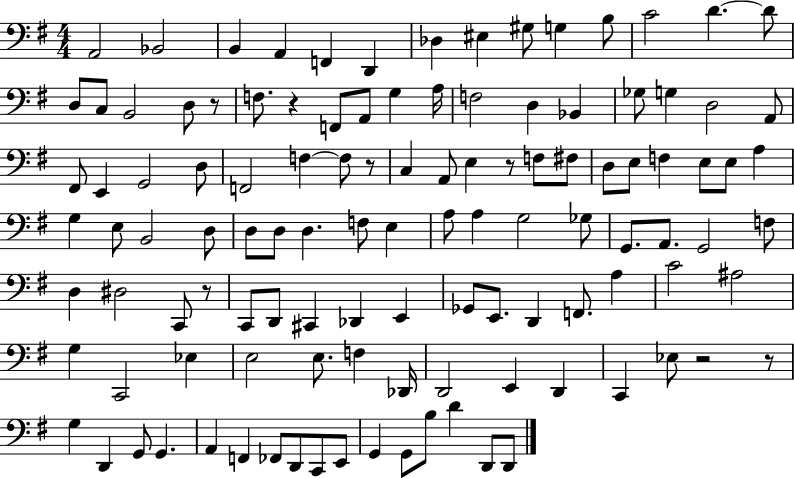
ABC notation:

X:1
T:
M:4/4
L:1/8
K:G clef=bass
A,,4 _B,,4 | B,,2 A,,2 =F,,2 D,,2 | _D,2 ^E,2 ^G, =G,2 B, | C4 D3- D |
D, C, B,,4 D, z | =F,3/2 z2 =F,, A,, G,2 A,/2 | =F,4 D,2 _B,,2 | _G, =G,2 D,4 A,, |
F,, E,,2 G,,4 D, | =F,,4 =F,2- =F, z | C,2 A,, E,2 z =F, ^F, | D, E, =F,2 E, E, A,2 |
G,2 E, B,,4 D, | D, D, D,3 =F, E,2 | A, A,2 G,4 _G, | G,,3/2 A,,3/2 G,,4 =F, |
D,2 ^D,4 C,, z | C,, D,, ^C,,2 _D,,2 E,,2 | _G,, E,,3/2 D,,2 =F,,3/2 A,2 | C4 ^A,4 |
G,2 C,,4 _E,2 | E,4 E,3/2 =F,2 _D,,/2 | D,,4 E,,2 D,,2 | C,,2 _E, z4 z |
G,2 D,,2 G,, G,,3 | A,,2 =F,,2 _F,, D,, C,, E,, | G,,2 G,, B, D2 D,, D,, |]